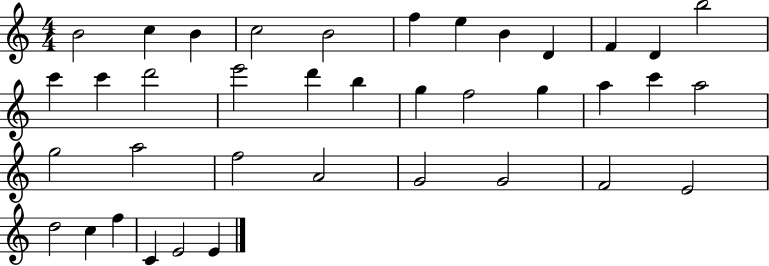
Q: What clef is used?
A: treble